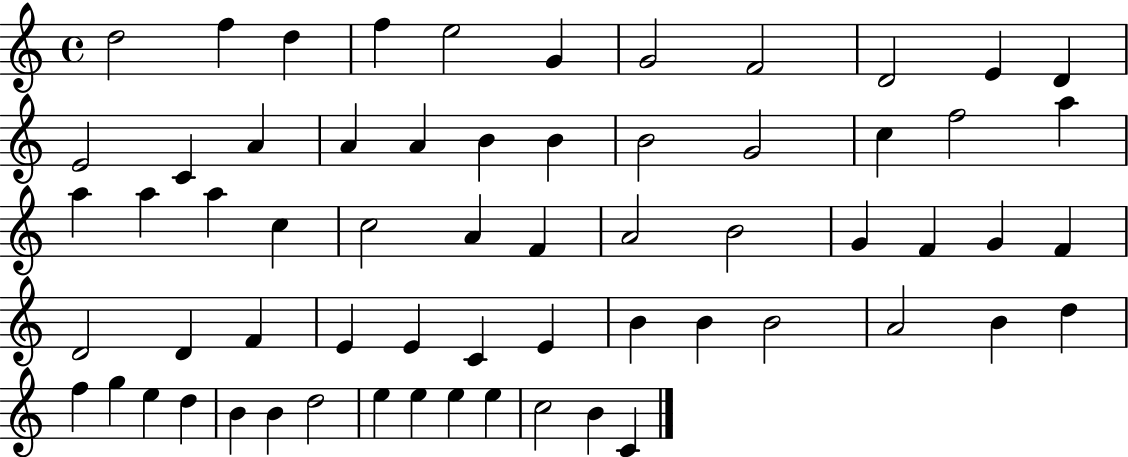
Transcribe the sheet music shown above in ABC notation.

X:1
T:
M:C
L:1/8
K:C
d4 f2 d2 | f2 e4 G2 | G4 F4 | D4 E2 D2 |
E4 C2 A2 | A2 A2 B2 B2 | B4 G4 | c2 f4 a2 |
a2 a2 a2 c2 | c4 A2 F2 | A4 B4 | G2 F2 G2 F2 |
D4 D2 F2 | E2 E2 C2 E2 | B2 B2 B4 | A4 B2 d2 |
f2 g2 e2 d2 | B2 B2 d4 | e2 e2 e2 e2 | c4 B2 C2 |]